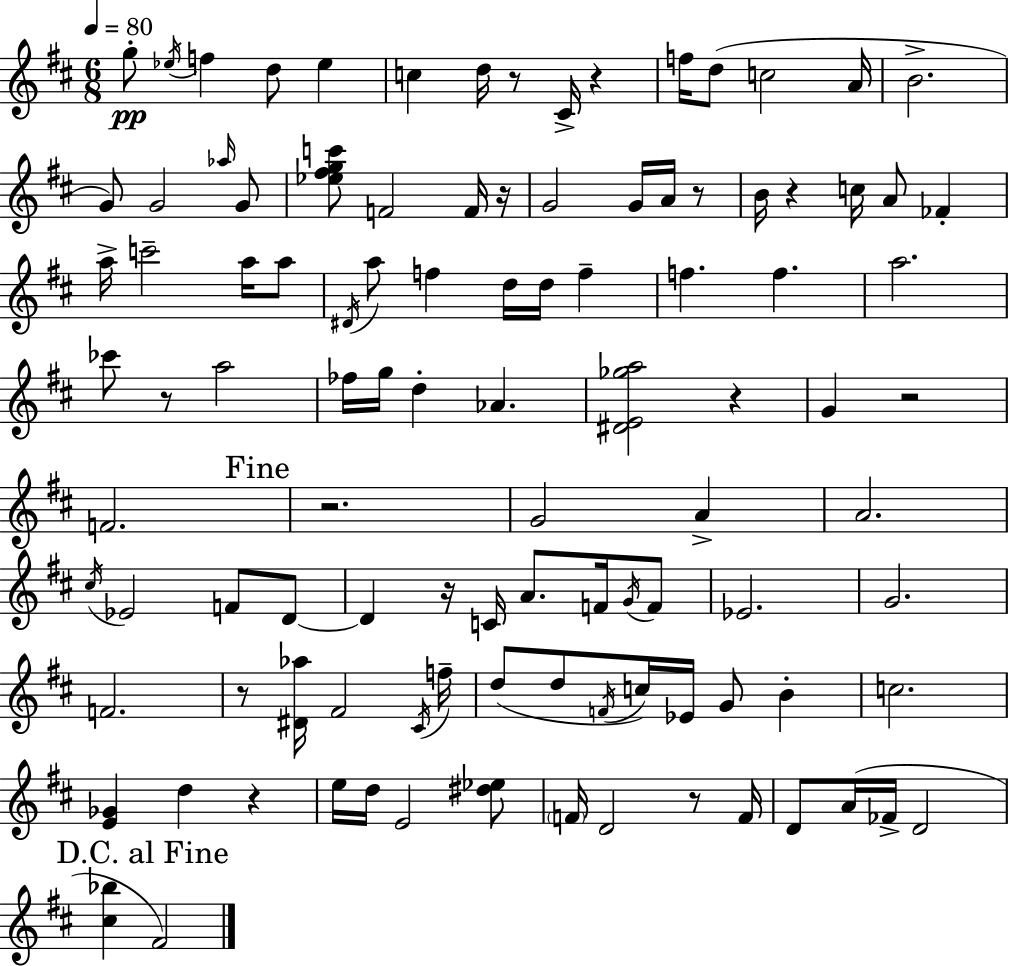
X:1
T:
M:6/8
L:1/8
Q:1/4=80
K:D
!pp!.g {/_e/2} =f2 d _e2 | =c2 d/2 z !accent!^C/2 z2 | =f/2 (d =c4 A/2 | !accent!B6 |
G) G4 {_a/2} G | [_efg=c'] =F4 =F/2 z/2 | G4 G/2 A/2 z | B/2 z2 =c/2 A ._F2 |
!accent!a/2 !tenuto!=c'4 a/2 a | {/^D/2} a =f2 =d/2 =d/2 !tenuto!=f2 | =f3 =f3 | a6 |
_c' z a4 | _f/2 g/2 .d2 _A3 | [^DE_ga]4 z2 | G2 z4 |
=F6 "^Fine"| z6 | G4 !accent!A2 | A6 |
{/c/2} _E4 =F D- | D2 z/2 =C/2 A3/2 =F/2 {/G/2} =F | _E6 | G6 |
=F6 | z [^D_a]/2 F4 {/C/2} !tenuto!=f/2 | (d d {/=F/2} =c/2) _E/2 G .B2 | =c6 |
[E_G]2 d2 z2 | e/2 d/2 E4 [^d_e] | =F/2 D4 z =F/2 | D (A/2 !accent!_F/2 D4 |
[c_b]2 F4) "^D.C. al Fine"|]